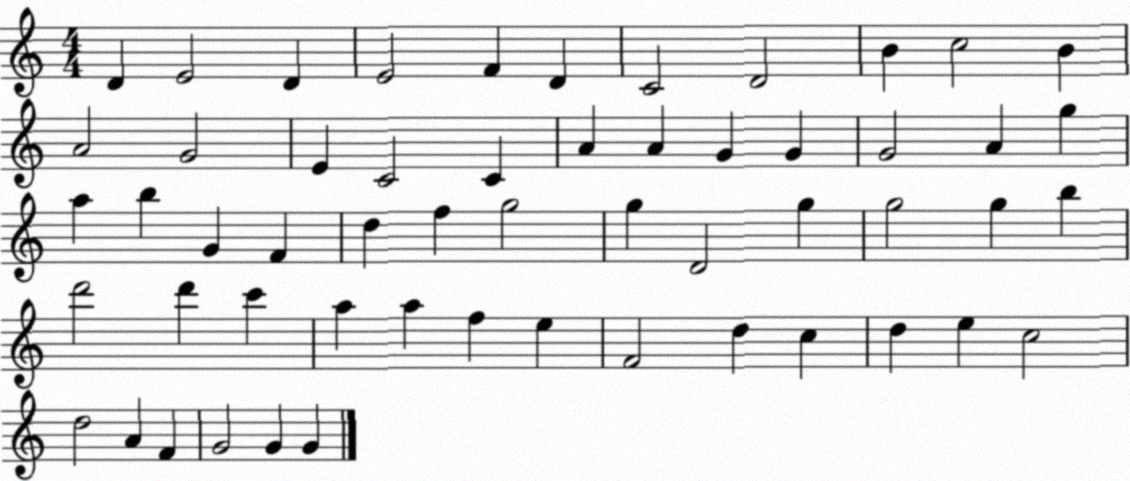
X:1
T:
M:4/4
L:1/8
K:C
D2 E4 D2 | E4 F2 D2 | C4 D4 | B2 c4 B2 |
A4 G4 | E2 C4 C2 | A2 A2 G2 G2 | G4 A2 g2 |
a2 b2 G2 F2 | d2 f2 g4 | g2 D4 g2 | g4 g2 b2 |
d'4 d'2 c'2 | a2 a2 f2 e2 | F4 d2 c2 | d2 e2 c4 |
d4 A2 F2 | G4 G2 G2 |]